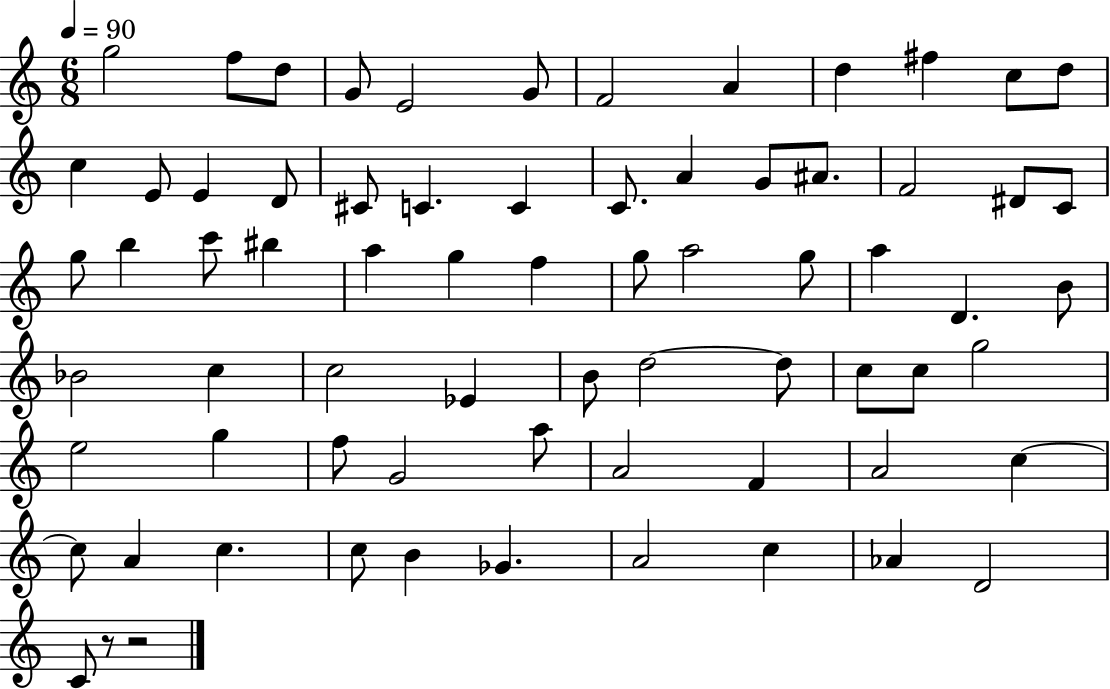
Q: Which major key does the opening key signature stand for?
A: C major